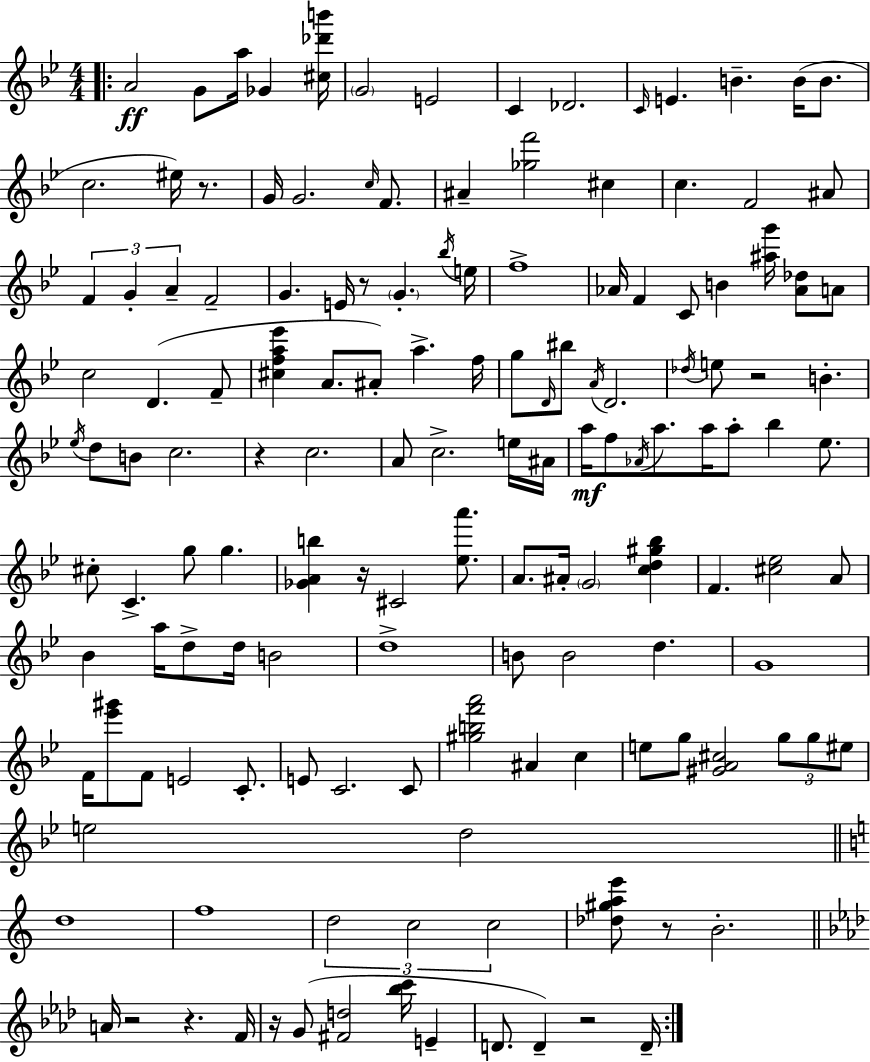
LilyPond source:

{
  \clef treble
  \numericTimeSignature
  \time 4/4
  \key g \minor
  \repeat volta 2 { \bar ".|:" a'2\ff g'8 a''16 ges'4 <cis'' des''' b'''>16 | \parenthesize g'2 e'2 | c'4 des'2. | \grace { c'16 } e'4. b'4.-- b'16( b'8. | \break c''2. eis''16) r8. | g'16 g'2. \grace { c''16 } f'8. | ais'4-- <ges'' f'''>2 cis''4 | c''4. f'2 ais'8 | \break \tuplet 3/2 { f'4 g'4-. a'4-- } f'2-- | g'4. e'16 r8 \parenthesize g'4.-. \acciaccatura { bes''16 } e''16 | f''1-> | aes'16 f'4 c'8 b'4 <ais'' g'''>16 <aes' des''>8 a'8 | \break c''2 d'4.( f'8-- | <cis'' f'' a'' ees'''>4 a'8. ais'8-.) a''4.-> f''16 | g''8 \grace { d'16 } bis''8 \acciaccatura { a'16 } d'2. | \acciaccatura { des''16 } e''8 r2 b'4.-. | \break \acciaccatura { ees''16 } d''8 b'8 c''2. | r4 c''2. | a'8 c''2.-> e''16 ais'16 | a''16\mf f''8 \acciaccatura { aes'16 } a''8. a''16 a''8-. bes''4 ees''8. | \break cis''8-. c'4.-> g''8 g''4. | <ges' a' b''>4 r16 cis'2 <ees'' a'''>8. | a'8. ais'16-. \parenthesize g'2 <c'' d'' gis'' bes''>4 | f'4. <cis'' ees''>2 a'8 | \break bes'4 a''16 d''8-> d''16 b'2 | d''1-> | b'8 b'2 d''4. | g'1 | \break f'16 <ees''' gis'''>8 f'8 e'2 c'8.-. | e'8 c'2. c'8 | <gis'' b'' f''' a'''>2 ais'4 c''4 | e''8 g''8 <gis' a' cis''>2 \tuplet 3/2 { g''8 g''8 eis''8 } | \break e''2 d''2 | \bar "||" \break \key a \minor d''1 | f''1 | \tuplet 3/2 { d''2 c''2 c''2 } | <des'' gis'' a'' e'''>8 r8 b'2.-. | \break \bar "||" \break \key aes \major a'16 r2 r4. f'16 | r16 g'8( <fis' d''>2 <bes'' c'''>16 e'4-- | d'8. d'4--) r2 d'16-- | }
}